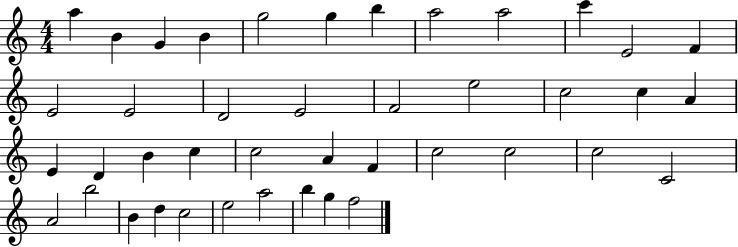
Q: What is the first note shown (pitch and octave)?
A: A5